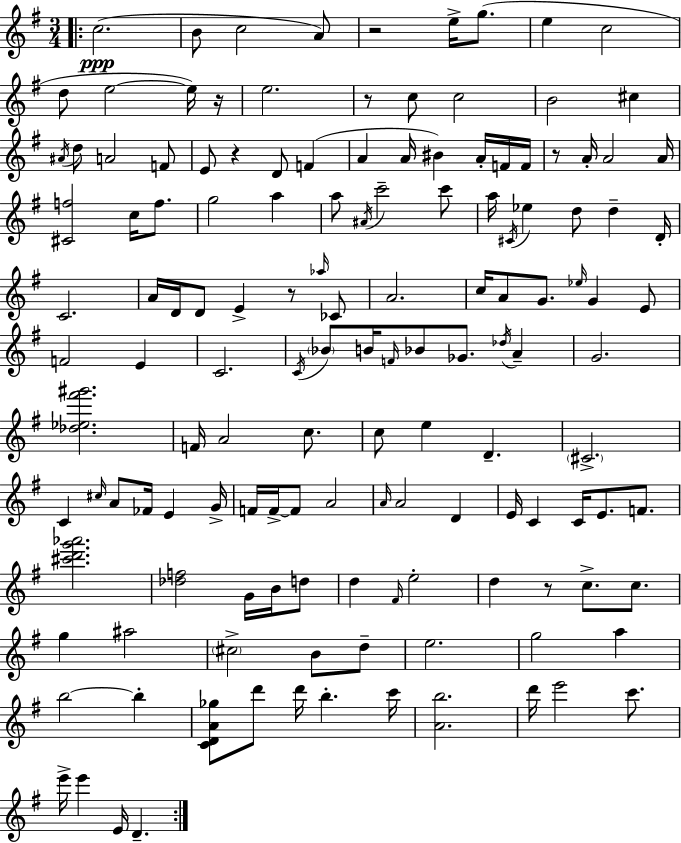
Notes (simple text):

C5/h. B4/e C5/h A4/e R/h E5/s G5/e. E5/q C5/h D5/e E5/h E5/s R/s E5/h. R/e C5/e C5/h B4/h C#5/q {A#4/s} D5/e A4/h F4/e E4/e R/q D4/e F4/q A4/q A4/s B#4/q A4/s F4/s F4/s R/e A4/s A4/h A4/s [C#4,F5]/h C5/s F5/e. G5/h A5/q A5/e {A#4/s} C6/h C6/e A5/s {C#4/s} Eb5/q D5/e D5/q D4/s C4/h. A4/s D4/s D4/e E4/q R/e {Ab5/s} Cb4/e A4/h. C5/s A4/e G4/e. {Eb5/s} G4/q E4/e F4/h E4/q C4/h. {C4/s} Bb4/e B4/s {F4/s} Bb4/e Gb4/e. {Db5/s} A4/q G4/h. [Db5,Eb5,F#6,G#6]/h. F4/s A4/h C5/e. C5/e E5/q D4/q. C#4/h. C4/q {C#5/s} A4/e Fb4/s E4/q G4/s F4/s F4/s F4/e A4/h {A4/s} A4/h D4/q E4/s C4/q C4/s E4/e. F4/e. [C#6,D6,G6,Ab6]/h. [Db5,F5]/h G4/s B4/s D5/e D5/q {F#4/s} E5/h D5/q R/e C5/e. C5/e. G5/q A#5/h C#5/h B4/e D5/e E5/h. G5/h A5/q B5/h B5/q [C4,D4,A4,Gb5]/e D6/e D6/s B5/q. C6/s [A4,B5]/h. D6/s E6/h C6/e. E6/s E6/q E4/s D4/q.